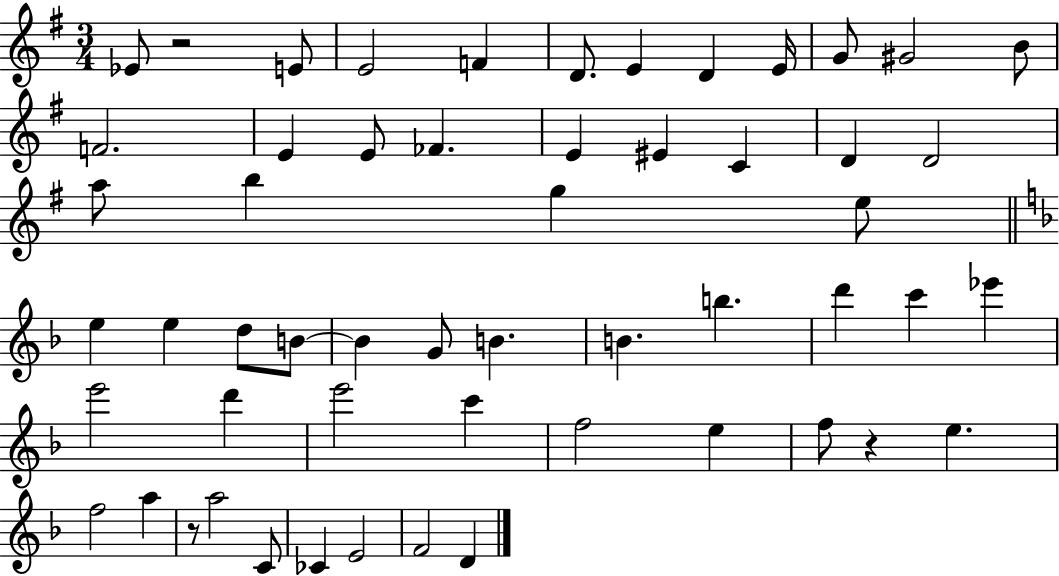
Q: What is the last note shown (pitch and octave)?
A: D4